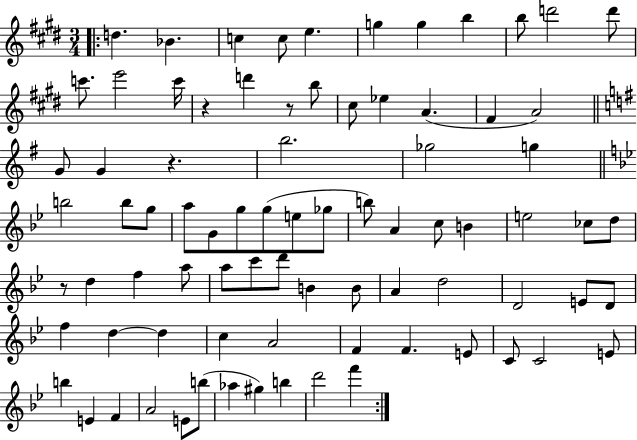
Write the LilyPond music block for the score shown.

{
  \clef treble
  \numericTimeSignature
  \time 3/4
  \key e \major
  \repeat volta 2 { \bar ".|:" d''4. bes'4. | c''4 c''8 e''4. | g''4 g''4 b''4 | b''8 d'''2 d'''8 | \break c'''8. e'''2 c'''16 | r4 d'''4 r8 b''8 | cis''8 ees''4 a'4.( | fis'4 a'2) | \break \bar "||" \break \key g \major g'8 g'4 r4. | b''2. | ges''2 g''4 | \bar "||" \break \key g \minor b''2 b''8 g''8 | a''8 g'8 g''8 g''8( e''8 ges''8 | b''8) a'4 c''8 b'4 | e''2 ces''8 d''8 | \break r8 d''4 f''4 a''8 | a''8 c'''8 d'''8 b'4 b'8 | a'4 d''2 | d'2 e'8 d'8 | \break f''4 d''4~ d''4 | c''4 a'2 | f'4 f'4. e'8 | c'8 c'2 e'8 | \break b''4 e'4 f'4 | a'2 e'8 b''8( | aes''4 gis''4) b''4 | d'''2 f'''4 | \break }
}